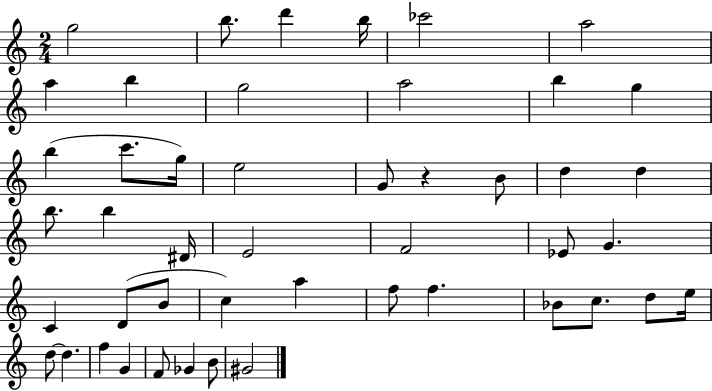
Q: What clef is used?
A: treble